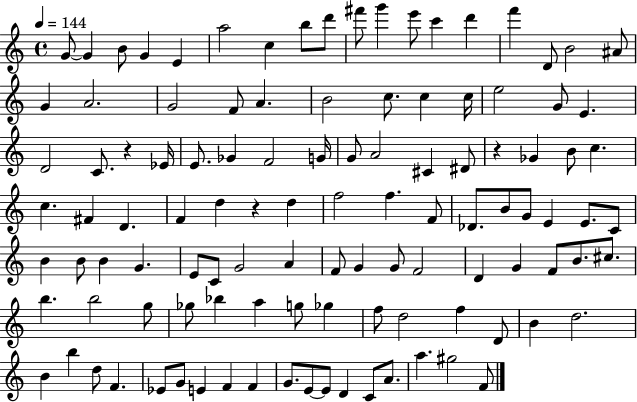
{
  \clef treble
  \time 4/4
  \defaultTimeSignature
  \key c \major
  \tempo 4 = 144
  g'8~ g'4 b'8 g'4 e'4 | a''2 c''4 b''8 d'''8 | fis'''8 g'''4 e'''8 c'''4 d'''4 | f'''4 d'8 b'2 ais'8 | \break g'4 a'2. | g'2 f'8 a'4. | b'2 c''8. c''4 c''16 | e''2 g'8 e'4. | \break d'2 c'8. r4 ees'16 | e'8. ges'4 f'2 g'16 | g'8 a'2 cis'4 dis'8 | r4 ges'4 b'8 c''4. | \break c''4. fis'4 d'4. | f'4 d''4 r4 d''4 | f''2 f''4. f'8 | des'8. b'8 g'8 e'4 e'8. c'8 | \break b'4 b'8 b'4 g'4. | e'8 c'8 g'2 a'4 | f'8 g'4 g'8 f'2 | d'4 g'4 f'8 b'8. cis''8. | \break b''4. b''2 g''8 | ges''8 bes''4 a''4 g''8 ges''4 | f''8 d''2 f''4 d'8 | b'4 d''2. | \break b'4 b''4 d''8 f'4. | ees'8 g'8 e'4 f'4 f'4 | g'8. e'8~ e'8 d'4 c'8 a'8. | a''4. gis''2 f'8 | \break \bar "|."
}